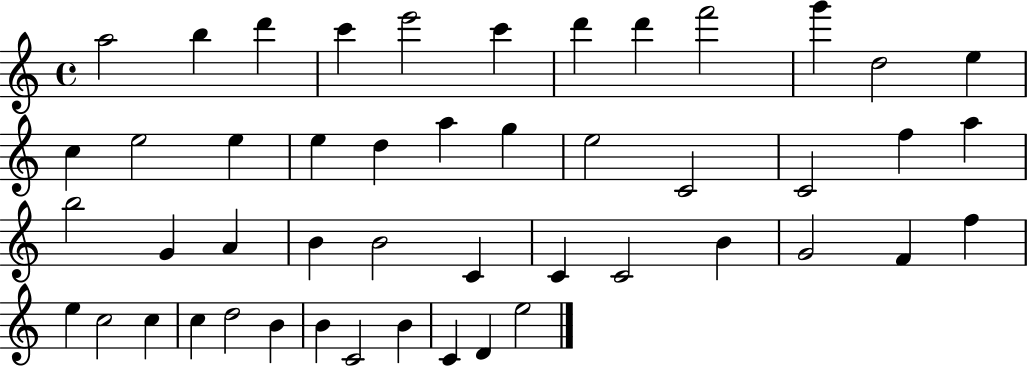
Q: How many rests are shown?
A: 0